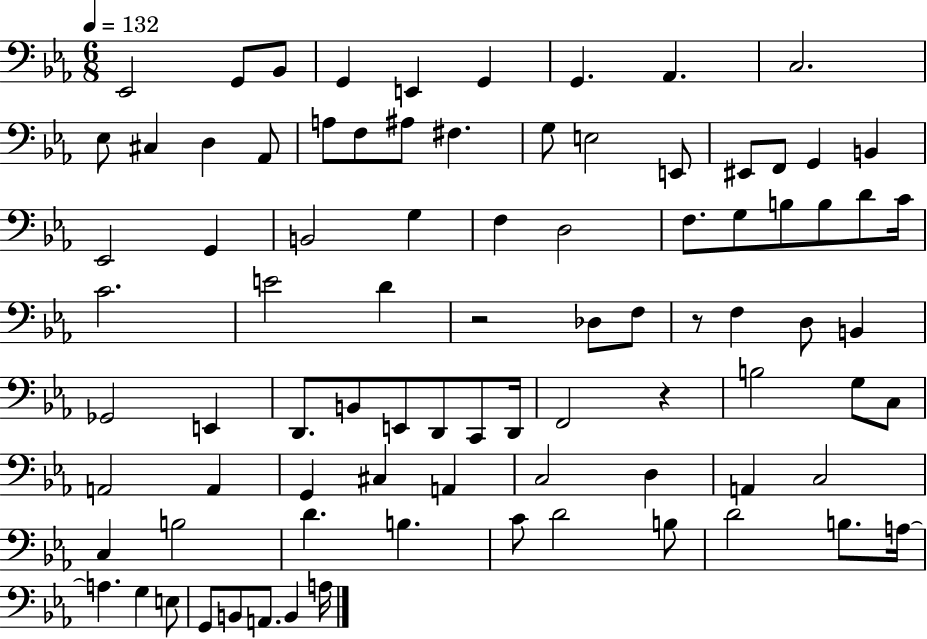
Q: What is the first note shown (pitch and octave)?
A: Eb2